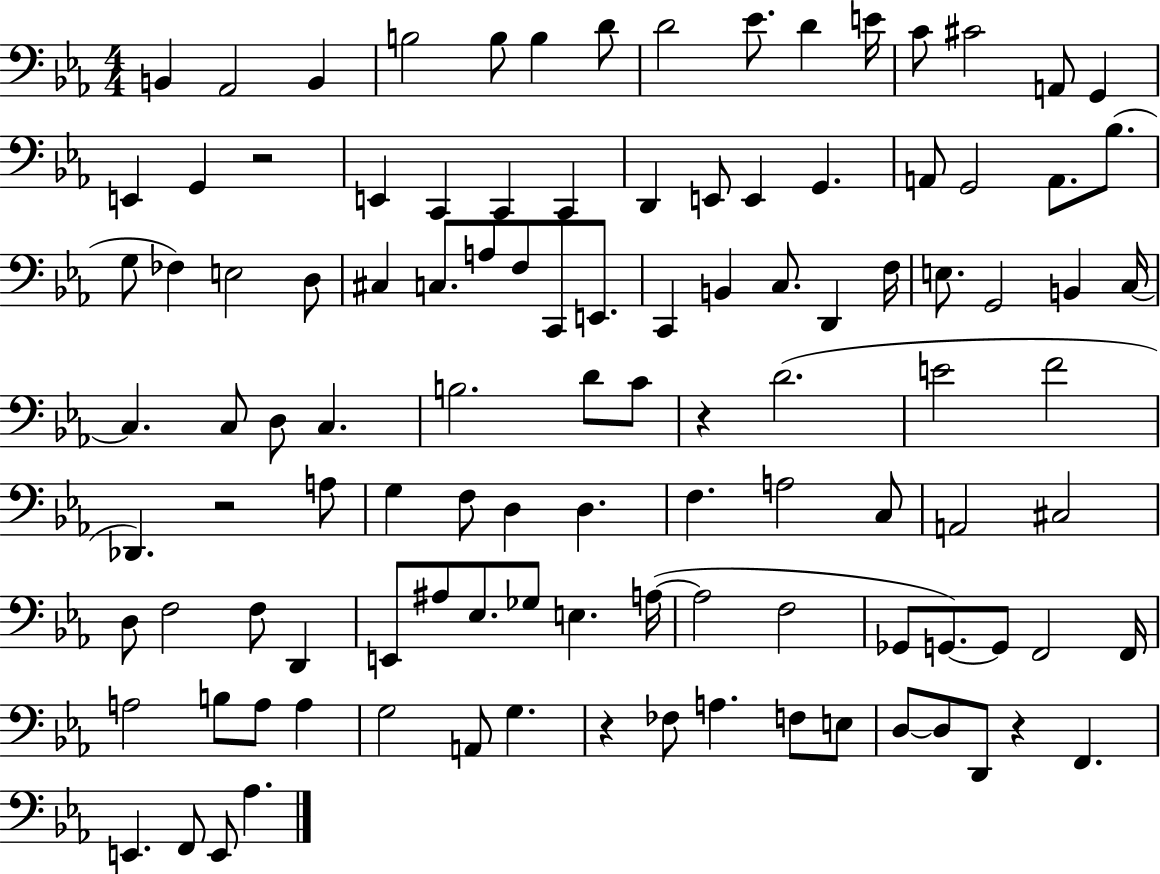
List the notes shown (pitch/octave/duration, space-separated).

B2/q Ab2/h B2/q B3/h B3/e B3/q D4/e D4/h Eb4/e. D4/q E4/s C4/e C#4/h A2/e G2/q E2/q G2/q R/h E2/q C2/q C2/q C2/q D2/q E2/e E2/q G2/q. A2/e G2/h A2/e. Bb3/e. G3/e Fb3/q E3/h D3/e C#3/q C3/e. A3/e F3/e C2/e E2/e. C2/q B2/q C3/e. D2/q F3/s E3/e. G2/h B2/q C3/s C3/q. C3/e D3/e C3/q. B3/h. D4/e C4/e R/q D4/h. E4/h F4/h Db2/q. R/h A3/e G3/q F3/e D3/q D3/q. F3/q. A3/h C3/e A2/h C#3/h D3/e F3/h F3/e D2/q E2/e A#3/e Eb3/e. Gb3/e E3/q. A3/s A3/h F3/h Gb2/e G2/e. G2/e F2/h F2/s A3/h B3/e A3/e A3/q G3/h A2/e G3/q. R/q Fb3/e A3/q. F3/e E3/e D3/e D3/e D2/e R/q F2/q. E2/q. F2/e E2/e Ab3/q.